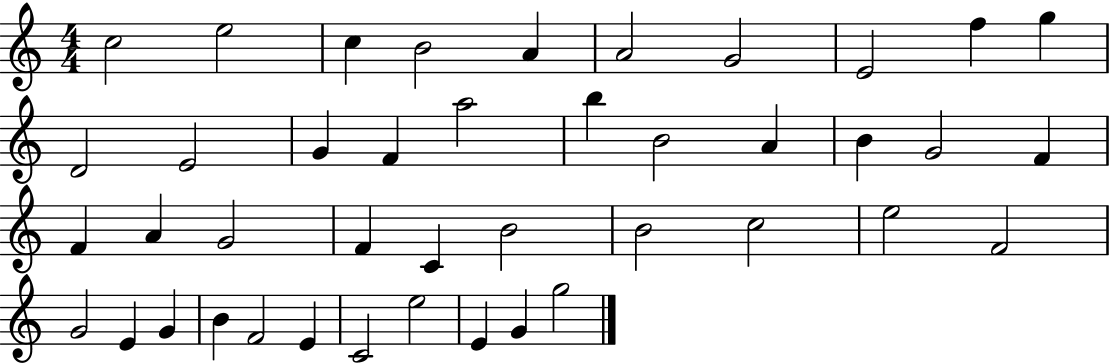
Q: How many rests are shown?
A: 0